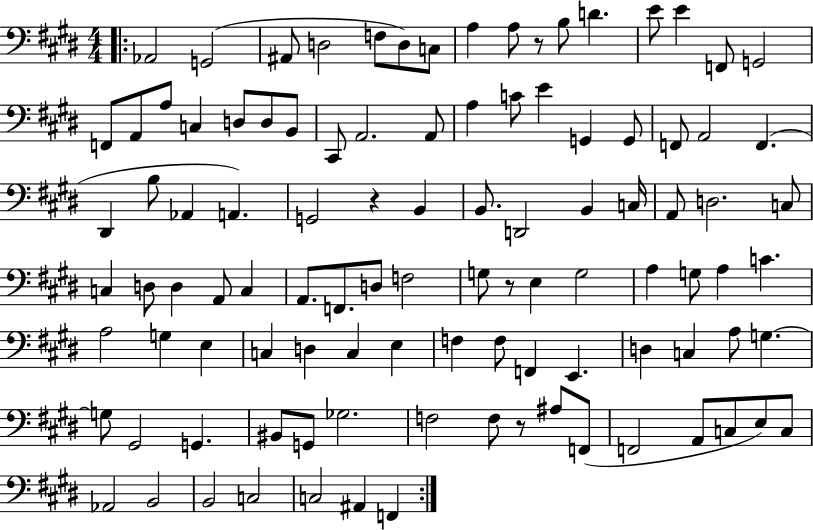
{
  \clef bass
  \numericTimeSignature
  \time 4/4
  \key e \major
  \repeat volta 2 { \bar ".|:" aes,2 g,2( | ais,8 d2 f8 d8) c8 | a4 a8 r8 b8 d'4. | e'8 e'4 f,8 g,2 | \break f,8 a,8 a8 c4 d8 d8 b,8 | cis,8 a,2. a,8 | a4 c'8 e'4 g,4 g,8 | f,8 a,2 f,4.( | \break dis,4 b8 aes,4 a,4.) | g,2 r4 b,4 | b,8. d,2 b,4 c16 | a,8 d2. c8 | \break c4 d8 d4 a,8 c4 | a,8. f,8. d8 f2 | g8 r8 e4 g2 | a4 g8 a4 c'4. | \break a2 g4 e4 | c4 d4 c4 e4 | f4 f8 f,4 e,4. | d4 c4 a8 g4.~ | \break g8 gis,2 g,4. | bis,8 g,8 ges2. | f2 f8 r8 ais8 f,8( | f,2 a,8 c8 e8) c8 | \break aes,2 b,2 | b,2 c2 | c2 ais,4 f,4 | }
}